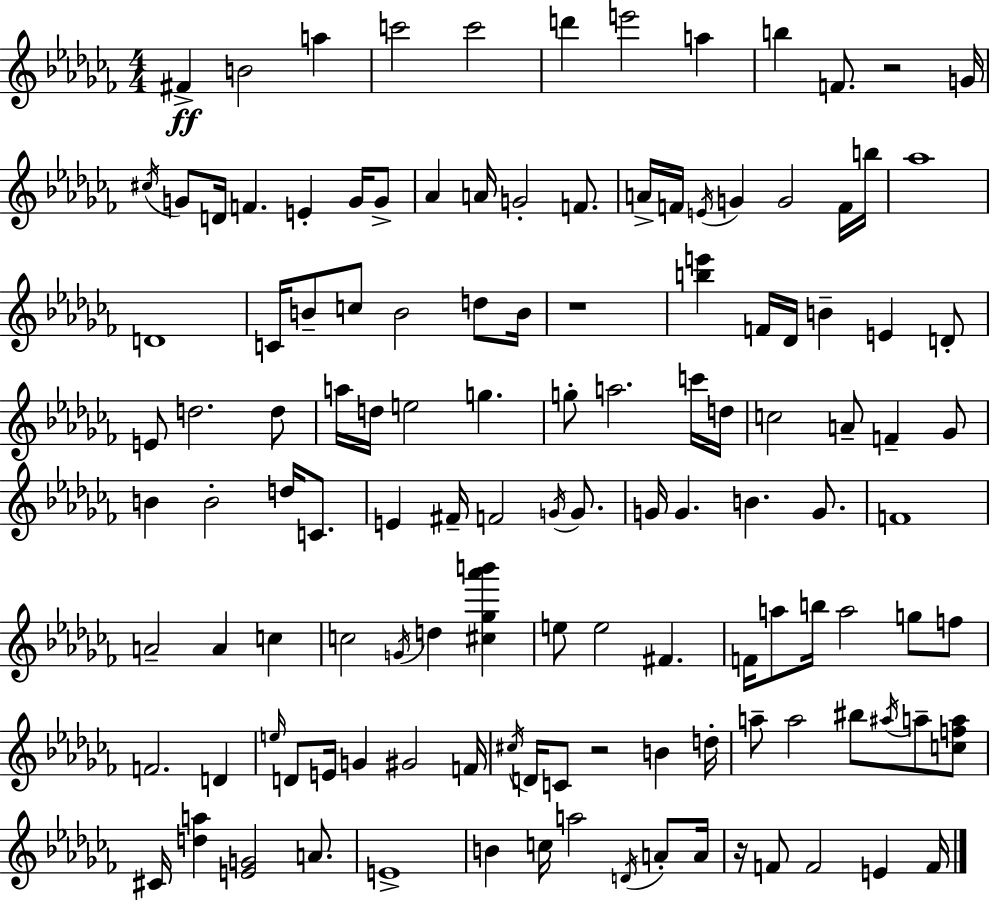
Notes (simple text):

F#4/q B4/h A5/q C6/h C6/h D6/q E6/h A5/q B5/q F4/e. R/h G4/s {C#5/s} G4/e D4/s F4/q. E4/q G4/s G4/e Ab4/q A4/s G4/h F4/e. A4/s F4/s {E4/s} G4/q G4/h F4/s B5/s Ab5/w D4/w C4/s B4/e C5/e B4/h D5/e B4/s R/w [B5,E6]/q F4/s Db4/s B4/q E4/q D4/e E4/e D5/h. D5/e A5/s D5/s E5/h G5/q. G5/e A5/h. C6/s D5/s C5/h A4/e F4/q Gb4/e B4/q B4/h D5/s C4/e. E4/q F#4/s F4/h {G4/s} G4/e. G4/s G4/q. B4/q. G4/e. F4/w A4/h A4/q C5/q C5/h {G4/s} D5/q [C#5,Gb5,Ab6,B6]/q E5/e E5/h F#4/q. F4/s A5/e B5/s A5/h G5/e F5/e F4/h. D4/q {E5/s} D4/e E4/s G4/q G#4/h F4/s {C#5/s} D4/s C4/e R/h B4/q D5/s A5/e A5/h B#5/e {A#5/s} A5/e [C5,F5,A5]/e C#4/s [D5,A5]/q [E4,G4]/h A4/e. E4/w B4/q C5/s A5/h {D4/s} A4/e A4/s R/s F4/e F4/h E4/q F4/s